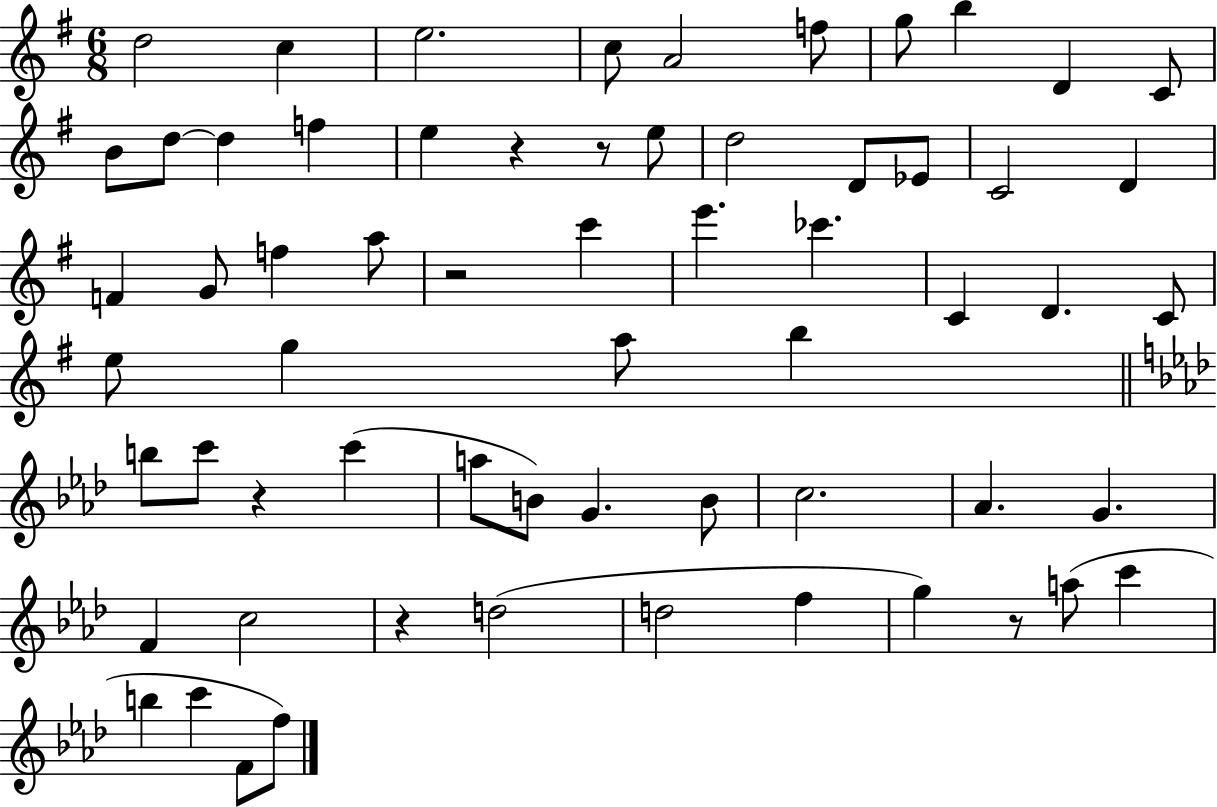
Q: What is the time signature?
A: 6/8